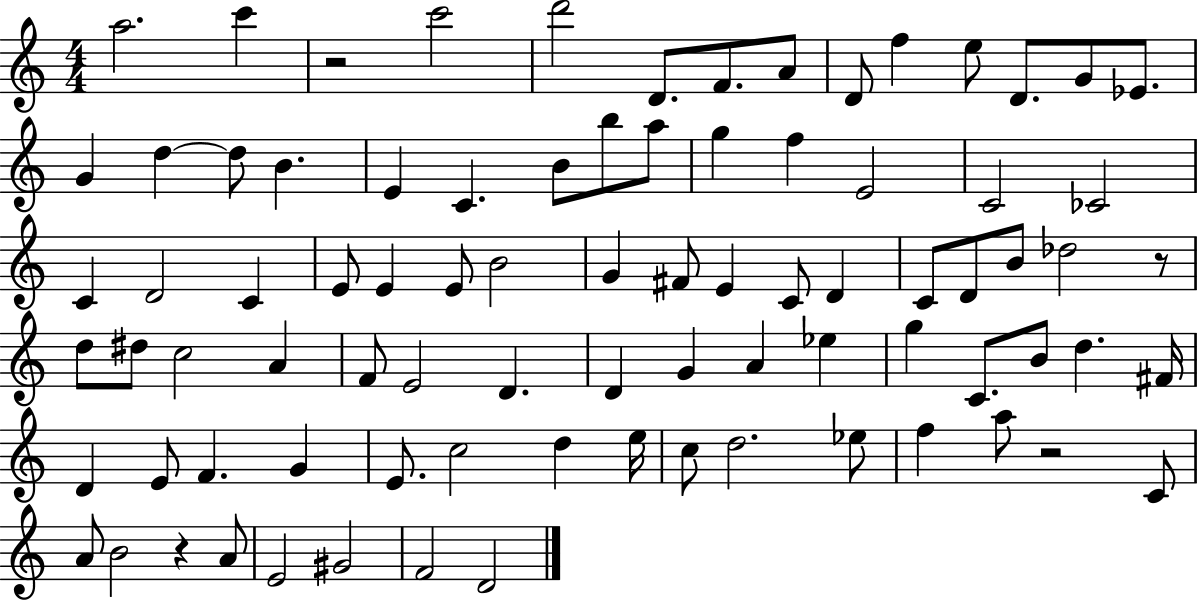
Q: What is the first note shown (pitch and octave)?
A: A5